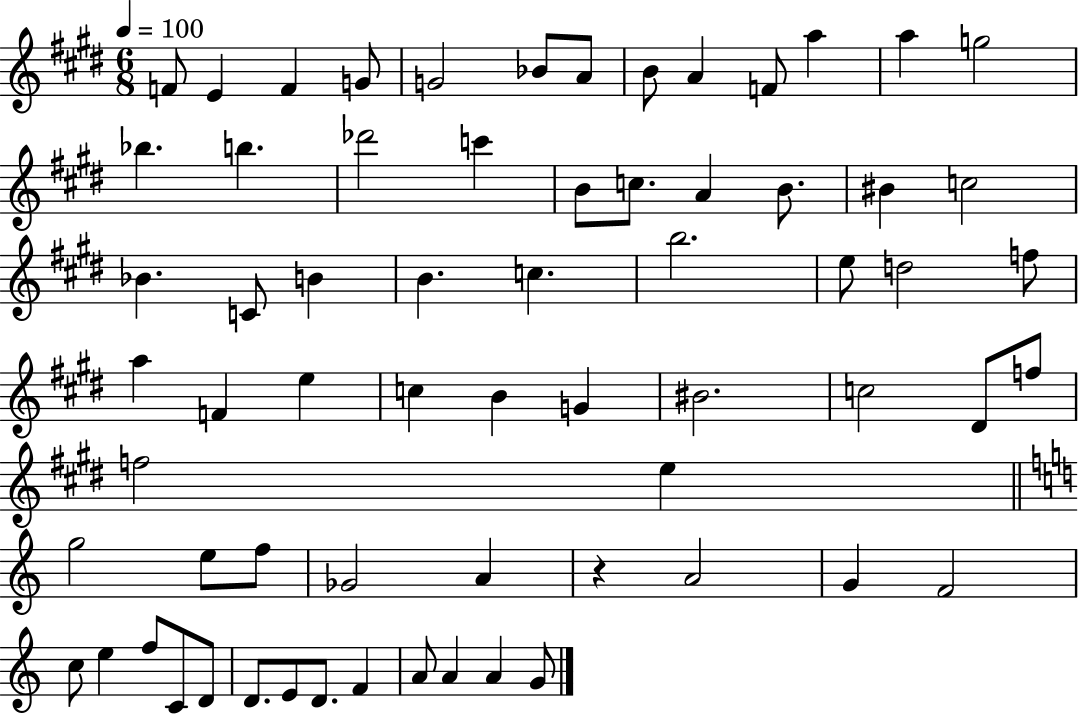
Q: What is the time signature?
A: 6/8